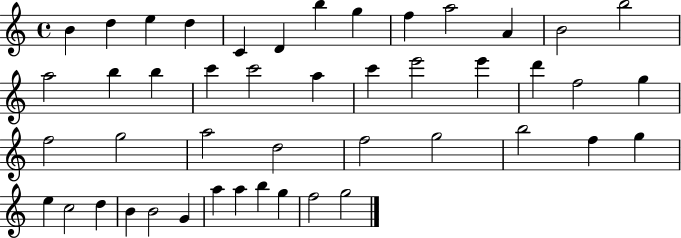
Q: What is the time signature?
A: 4/4